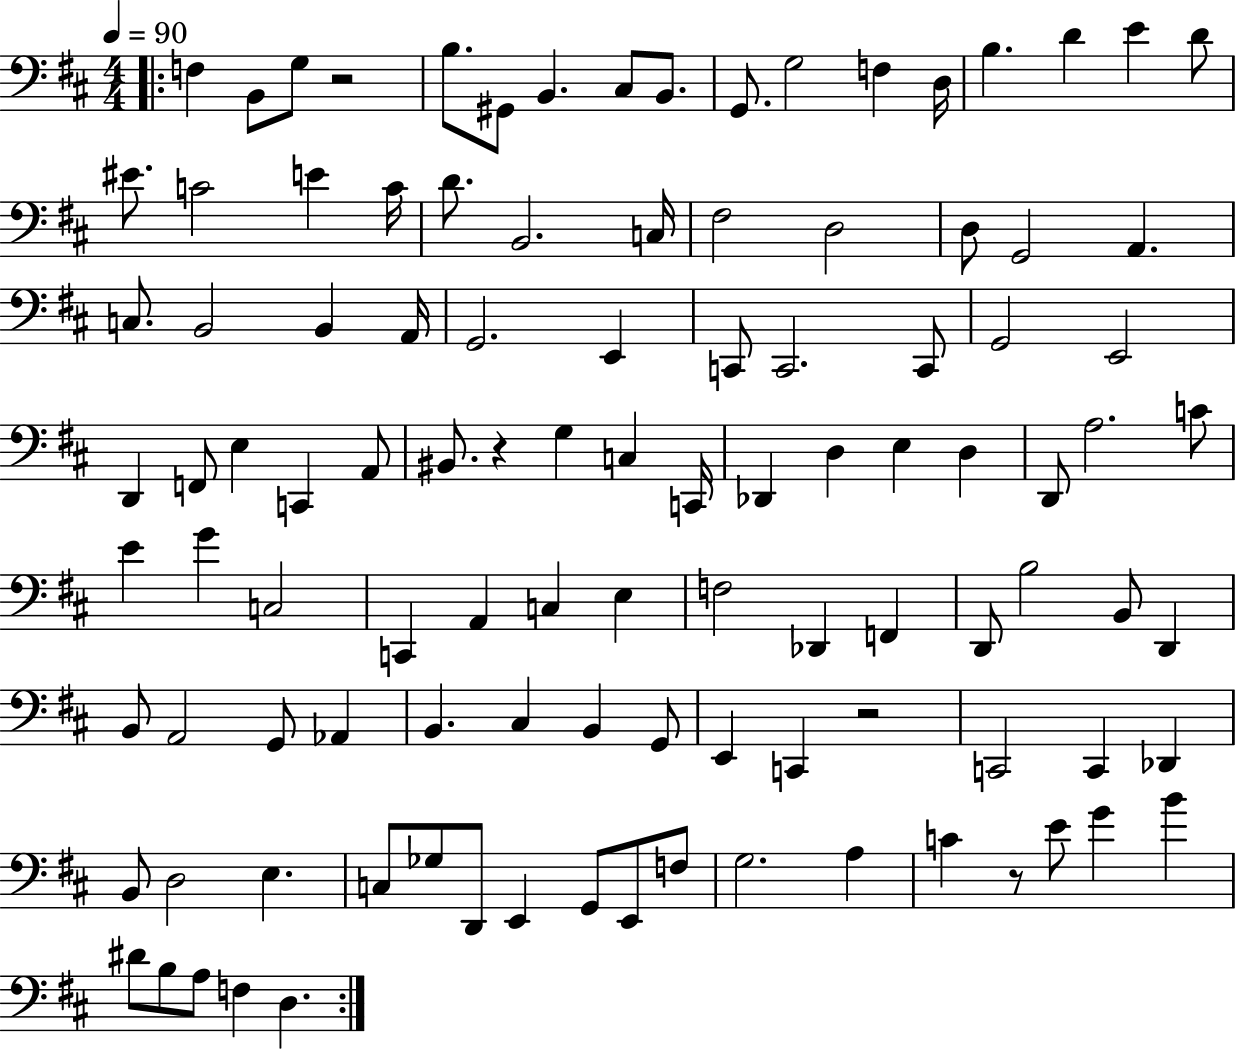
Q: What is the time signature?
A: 4/4